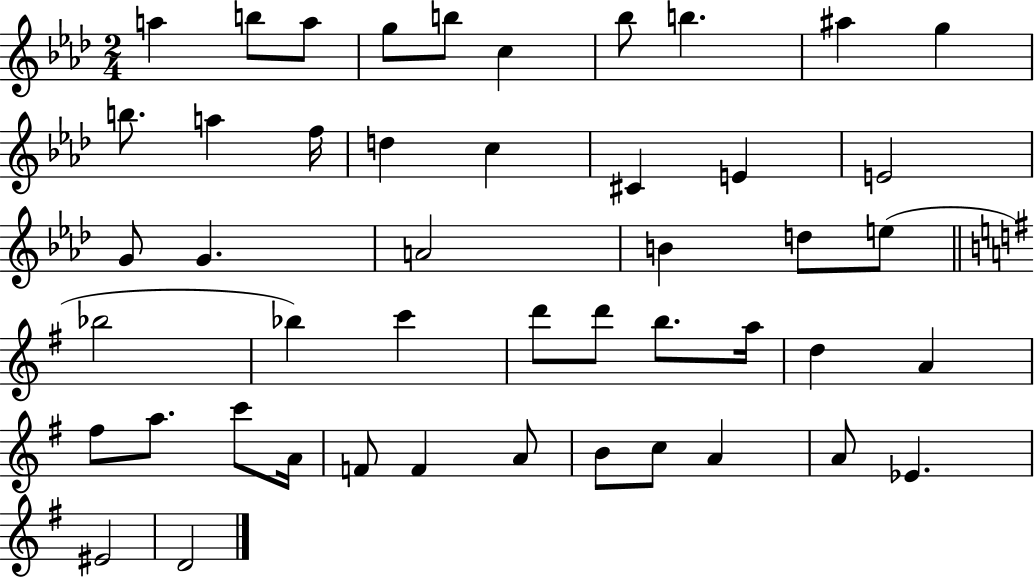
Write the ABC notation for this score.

X:1
T:
M:2/4
L:1/8
K:Ab
=a2 =b =a | g =b c2 | b =b3 | ^a2 g2 |
=b3/2 =a2 f/2 | =d2 c2 | ^C2 =E2 | =E4 |
G G3 | =A4 | =B2 =d (=e ||
K:G
_b4 | _b2) c'2 | d' d' b3/2 a/2 | d2 A2 |
f a3/2 c' A/2 | =F =F2 A | B c A2 | A _E3 |
^E4 | D4 |]